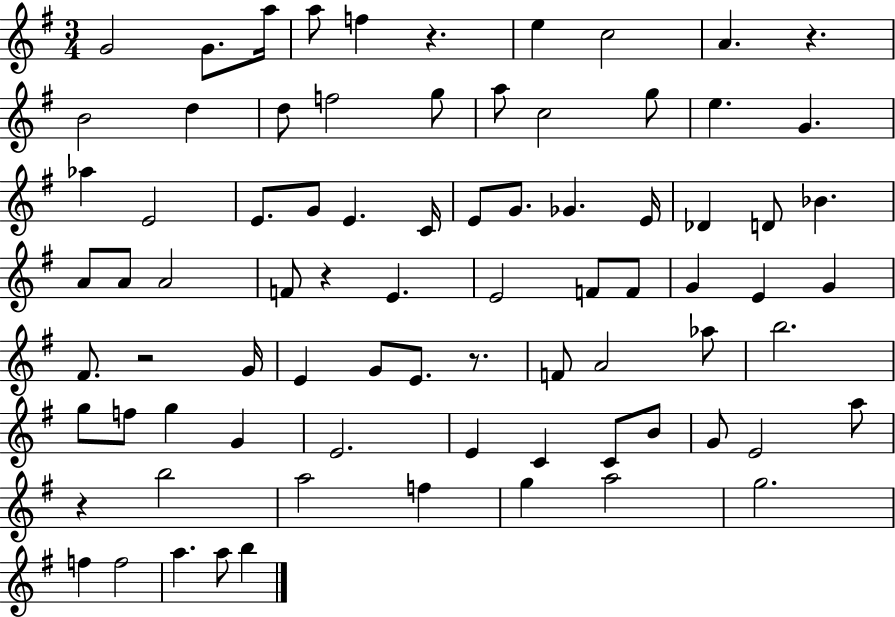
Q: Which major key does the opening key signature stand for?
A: G major